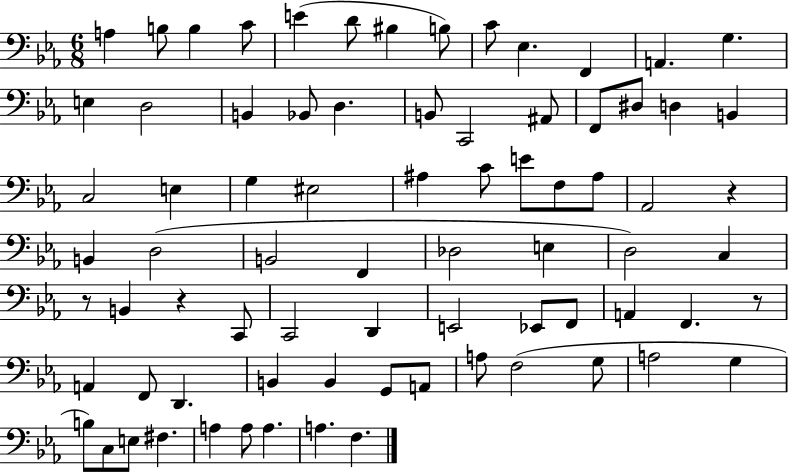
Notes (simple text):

A3/q B3/e B3/q C4/e E4/q D4/e B#3/q B3/e C4/e Eb3/q. F2/q A2/q. G3/q. E3/q D3/h B2/q Bb2/e D3/q. B2/e C2/h A#2/e F2/e D#3/e D3/q B2/q C3/h E3/q G3/q E#3/h A#3/q C4/e E4/e F3/e A#3/e Ab2/h R/q B2/q D3/h B2/h F2/q Db3/h E3/q D3/h C3/q R/e B2/q R/q C2/e C2/h D2/q E2/h Eb2/e F2/e A2/q F2/q. R/e A2/q F2/e D2/q. B2/q B2/q G2/e A2/e A3/e F3/h G3/e A3/h G3/q B3/e C3/e E3/e F#3/q. A3/q A3/e A3/q. A3/q. F3/q.